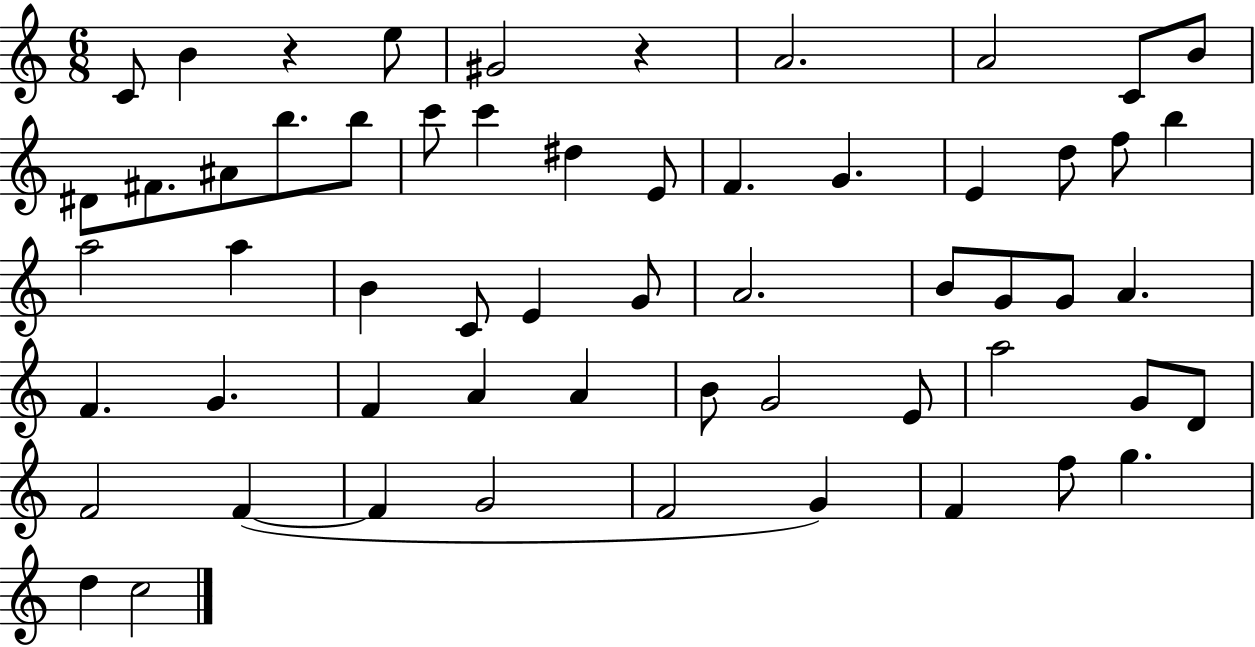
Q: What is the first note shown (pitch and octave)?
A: C4